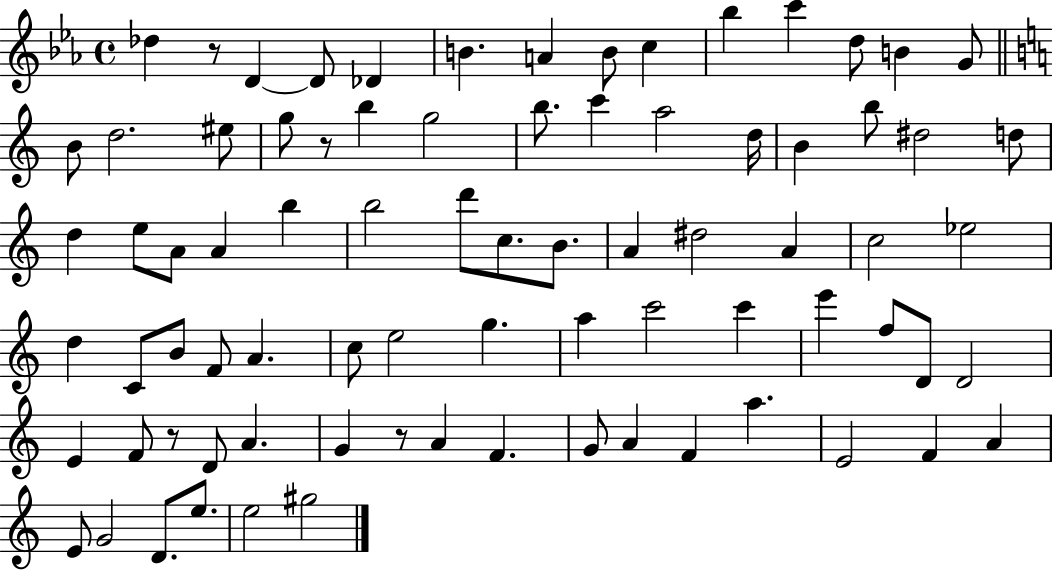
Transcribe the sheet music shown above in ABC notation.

X:1
T:
M:C
L:1/8
K:Eb
_d2 z =D2- =D _D2 | =B3 =A2 =B c2 | b2 c'2 d =B2 G ||
K:Am
B d6 ^e | g z b2 g4 | b3/2 c'2 a4 d/2 | B2 b ^d4 =d |
d2 e A A2 b2 | b4 d' c3/2 B3/2 | A2 ^d4 A2 | c4 _e4 |
d2 C B F A3 | c e4 g3 | a2 c'4 c'2 | e'2 f D D4 |
E2 F z D A3 | G2 z A2 F3 | G A2 F2 a3 | E4 F2 A2 |
E G4 D3/2 e3/2 | e4 ^g4 |]